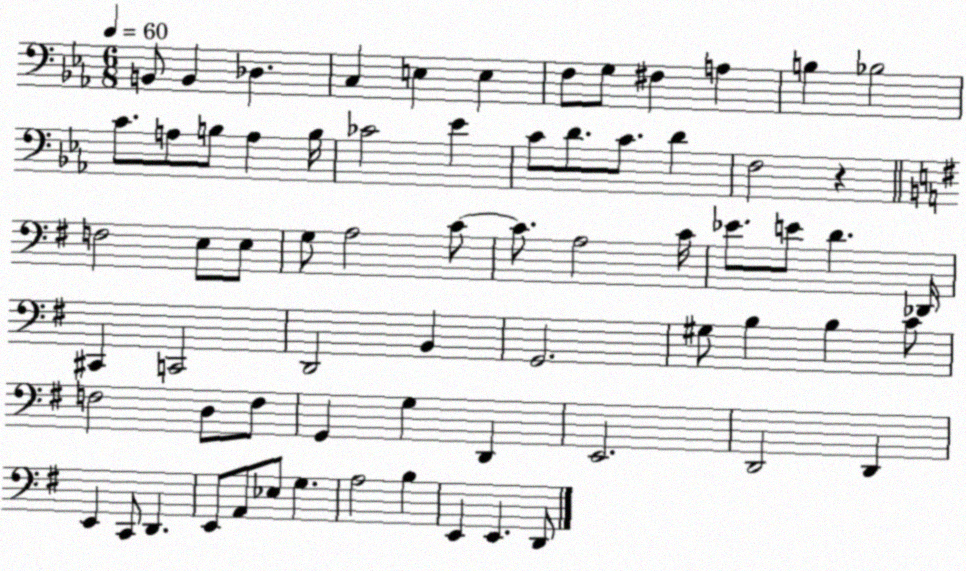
X:1
T:
M:6/8
L:1/8
Q:1/4=60
K:Eb clef=bass
=B,, =B,,2 _D,3 | C,2 =E,2 =E,2 | F, G, ^F,2 =A,2 | =B,2 _B,4 |
C3/2 =A, =B, =A,2 =B,/2 | _C4 E2 | C D3/2 C3/2 D2 | F,4 z2 ||
K:Em clef=bass
=F,4 E, E, | G, A,4 C- | C3/2 A,4 C/2 | _E3/2 =E D3 _D,,/2 |
^C,,2 =C,,4 | D,,4 B,,2 | G,,6 | ^G, B,2 B,2 C |
=F,4 D, =F, | G,,2 G,2 D,,2 | E,,6 | D,,4 D,,2 |
E,,2 C,, D,,3 | E,, A,, _E, G,3 | A,4 B,2 | E,,2 E,,3 D,, |]